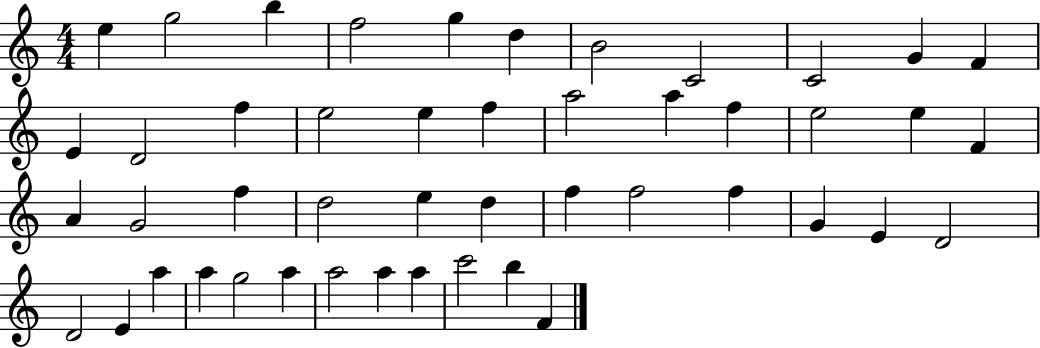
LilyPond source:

{
  \clef treble
  \numericTimeSignature
  \time 4/4
  \key c \major
  e''4 g''2 b''4 | f''2 g''4 d''4 | b'2 c'2 | c'2 g'4 f'4 | \break e'4 d'2 f''4 | e''2 e''4 f''4 | a''2 a''4 f''4 | e''2 e''4 f'4 | \break a'4 g'2 f''4 | d''2 e''4 d''4 | f''4 f''2 f''4 | g'4 e'4 d'2 | \break d'2 e'4 a''4 | a''4 g''2 a''4 | a''2 a''4 a''4 | c'''2 b''4 f'4 | \break \bar "|."
}